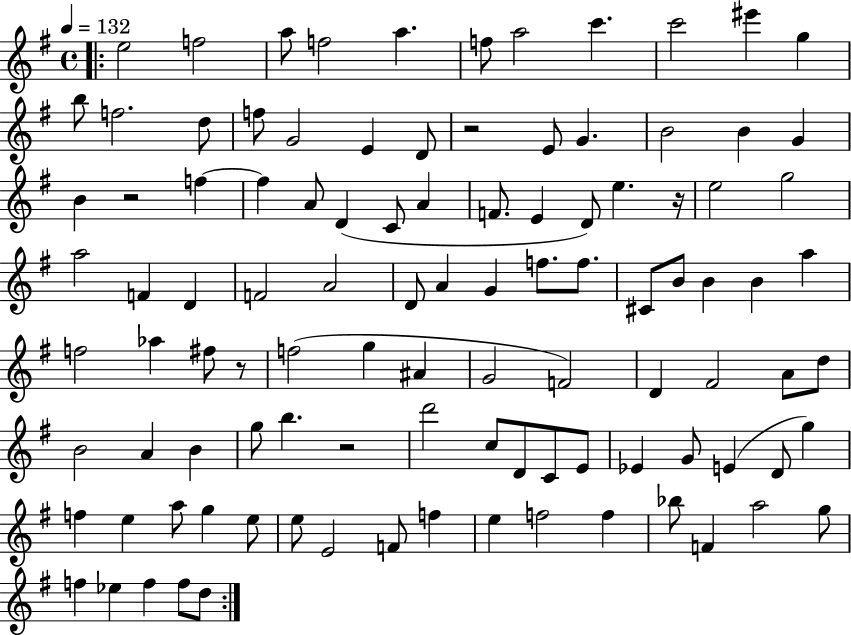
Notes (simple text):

E5/h F5/h A5/e F5/h A5/q. F5/e A5/h C6/q. C6/h E#6/q G5/q B5/e F5/h. D5/e F5/e G4/h E4/q D4/e R/h E4/e G4/q. B4/h B4/q G4/q B4/q R/h F5/q F5/q A4/e D4/q C4/e A4/q F4/e. E4/q D4/e E5/q. R/s E5/h G5/h A5/h F4/q D4/q F4/h A4/h D4/e A4/q G4/q F5/e. F5/e. C#4/e B4/e B4/q B4/q A5/q F5/h Ab5/q F#5/e R/e F5/h G5/q A#4/q G4/h F4/h D4/q F#4/h A4/e D5/e B4/h A4/q B4/q G5/e B5/q. R/h D6/h C5/e D4/e C4/e E4/e Eb4/q G4/e E4/q D4/e G5/q F5/q E5/q A5/e G5/q E5/e E5/e E4/h F4/e F5/q E5/q F5/h F5/q Bb5/e F4/q A5/h G5/e F5/q Eb5/q F5/q F5/e D5/e